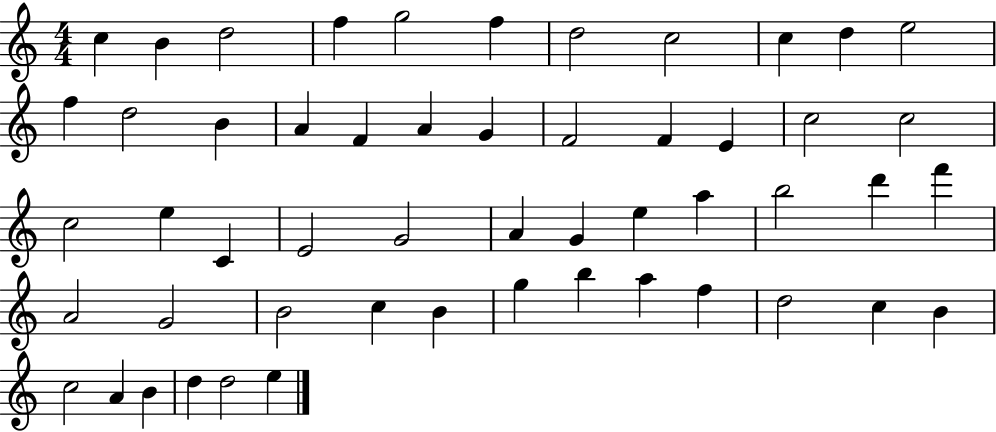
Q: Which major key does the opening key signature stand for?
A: C major